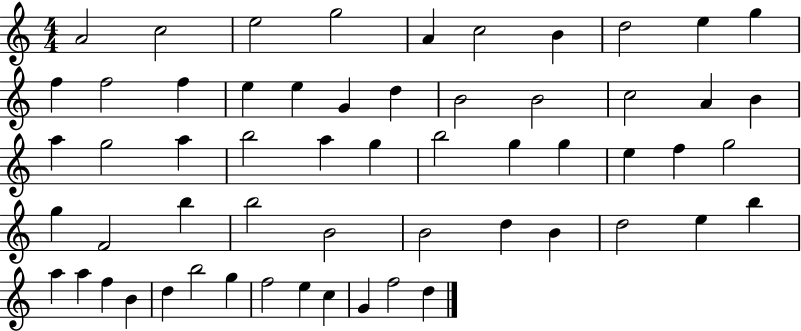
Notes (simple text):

A4/h C5/h E5/h G5/h A4/q C5/h B4/q D5/h E5/q G5/q F5/q F5/h F5/q E5/q E5/q G4/q D5/q B4/h B4/h C5/h A4/q B4/q A5/q G5/h A5/q B5/h A5/q G5/q B5/h G5/q G5/q E5/q F5/q G5/h G5/q F4/h B5/q B5/h B4/h B4/h D5/q B4/q D5/h E5/q B5/q A5/q A5/q F5/q B4/q D5/q B5/h G5/q F5/h E5/q C5/q G4/q F5/h D5/q